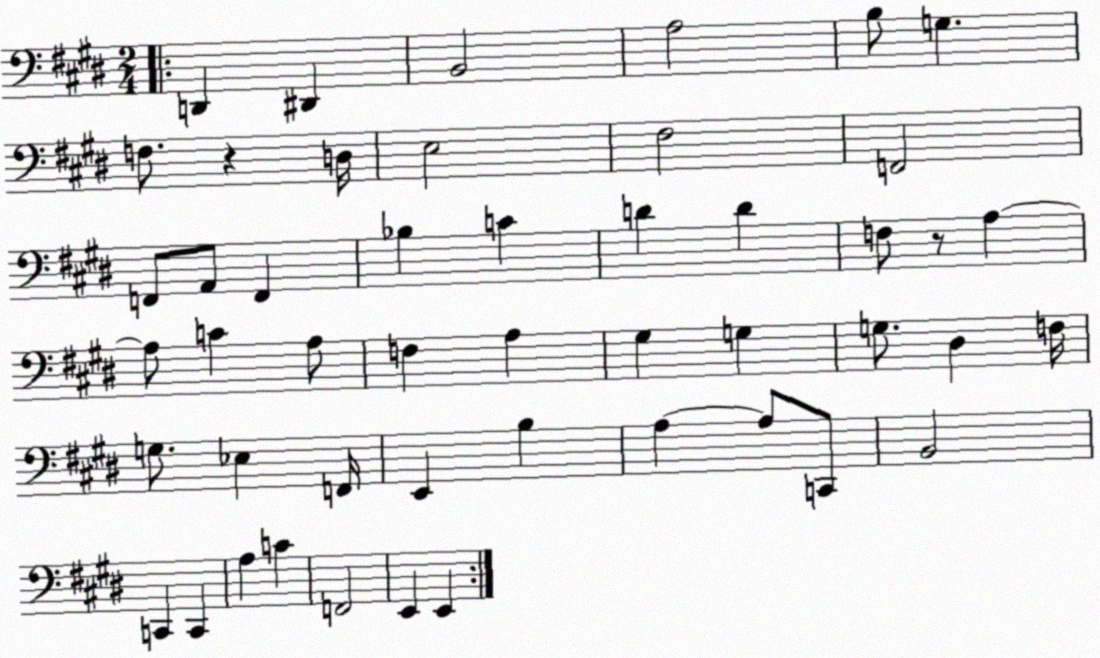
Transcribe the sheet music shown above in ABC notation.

X:1
T:
M:2/4
L:1/8
K:E clef=bass
|: =D,,2 ^D,,2 | B,,4 | A,4 | B, =G,3 |
=F,3/2 z2 =D,/2 | E,4 | F,4 | =F,,4 |
=F,, A,, =F,,2 | _B,2 =C2 | =D2 =D2 | =F, z A,2- |
A, =C2 A, | =F,2 A,2 | G,2 =G,2 | =G,3/2 D,2 =F,/2 |
=G,3/2 _E,2 =F,,/2 | E,,2 B,2 | A,2- A, =C,, | B,,4 |
=C,,2 =C,,2 | A,2 =C2 | =F,,4 | E,,2 E,,2 :|